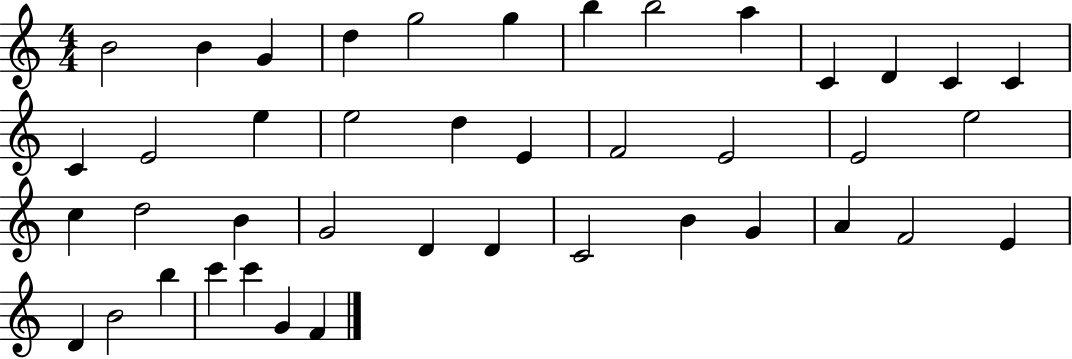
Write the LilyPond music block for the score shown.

{
  \clef treble
  \numericTimeSignature
  \time 4/4
  \key c \major
  b'2 b'4 g'4 | d''4 g''2 g''4 | b''4 b''2 a''4 | c'4 d'4 c'4 c'4 | \break c'4 e'2 e''4 | e''2 d''4 e'4 | f'2 e'2 | e'2 e''2 | \break c''4 d''2 b'4 | g'2 d'4 d'4 | c'2 b'4 g'4 | a'4 f'2 e'4 | \break d'4 b'2 b''4 | c'''4 c'''4 g'4 f'4 | \bar "|."
}